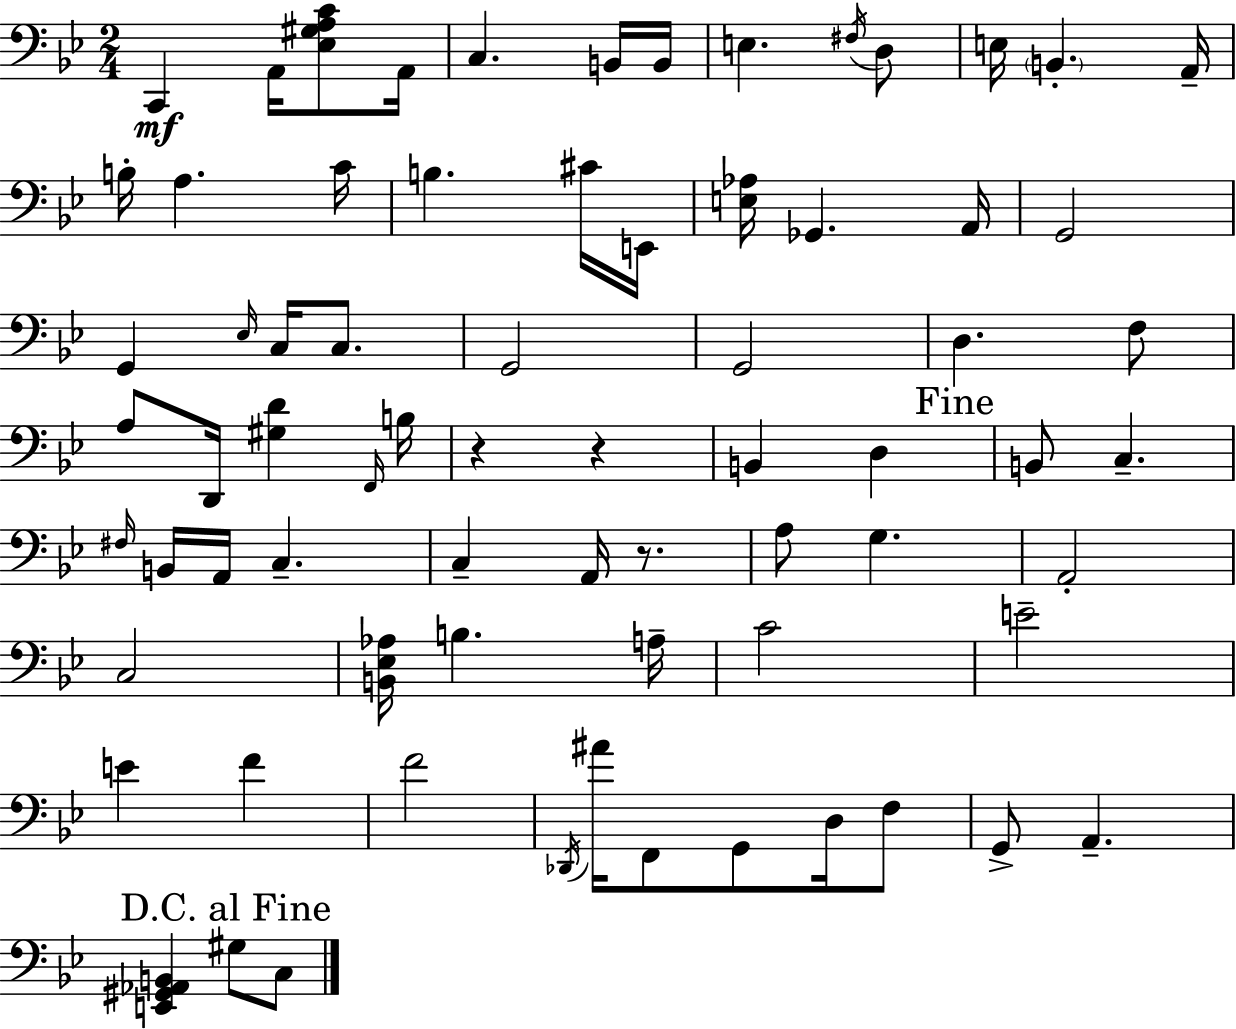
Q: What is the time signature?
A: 2/4